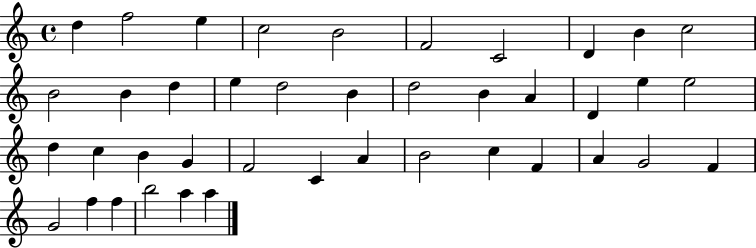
D5/q F5/h E5/q C5/h B4/h F4/h C4/h D4/q B4/q C5/h B4/h B4/q D5/q E5/q D5/h B4/q D5/h B4/q A4/q D4/q E5/q E5/h D5/q C5/q B4/q G4/q F4/h C4/q A4/q B4/h C5/q F4/q A4/q G4/h F4/q G4/h F5/q F5/q B5/h A5/q A5/q